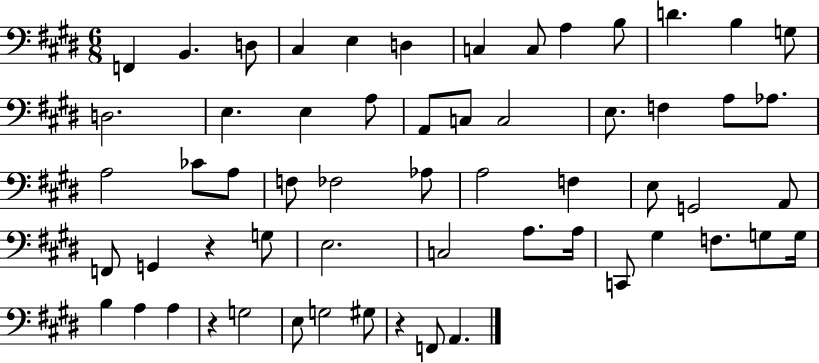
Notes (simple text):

F2/q B2/q. D3/e C#3/q E3/q D3/q C3/q C3/e A3/q B3/e D4/q. B3/q G3/e D3/h. E3/q. E3/q A3/e A2/e C3/e C3/h E3/e. F3/q A3/e Ab3/e. A3/h Cb4/e A3/e F3/e Fb3/h Ab3/e A3/h F3/q E3/e G2/h A2/e F2/e G2/q R/q G3/e E3/h. C3/h A3/e. A3/s C2/e G#3/q F3/e. G3/e G3/s B3/q A3/q A3/q R/q G3/h E3/e G3/h G#3/e R/q F2/e A2/q.